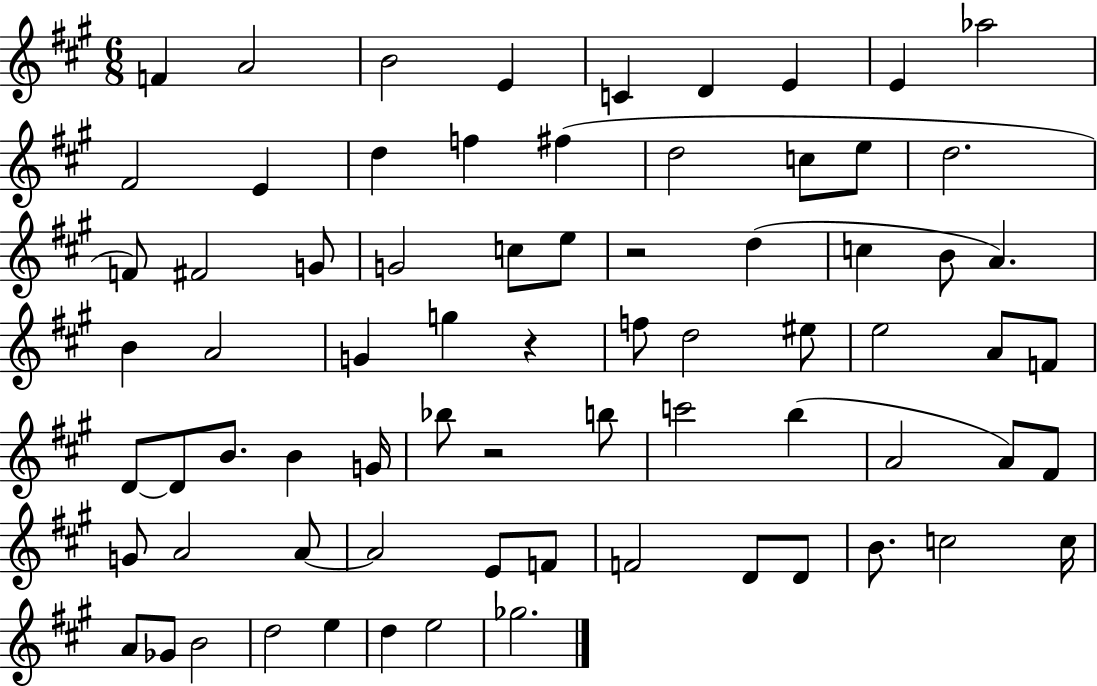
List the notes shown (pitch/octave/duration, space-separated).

F4/q A4/h B4/h E4/q C4/q D4/q E4/q E4/q Ab5/h F#4/h E4/q D5/q F5/q F#5/q D5/h C5/e E5/e D5/h. F4/e F#4/h G4/e G4/h C5/e E5/e R/h D5/q C5/q B4/e A4/q. B4/q A4/h G4/q G5/q R/q F5/e D5/h E#5/e E5/h A4/e F4/e D4/e D4/e B4/e. B4/q G4/s Bb5/e R/h B5/e C6/h B5/q A4/h A4/e F#4/e G4/e A4/h A4/e A4/h E4/e F4/e F4/h D4/e D4/e B4/e. C5/h C5/s A4/e Gb4/e B4/h D5/h E5/q D5/q E5/h Gb5/h.